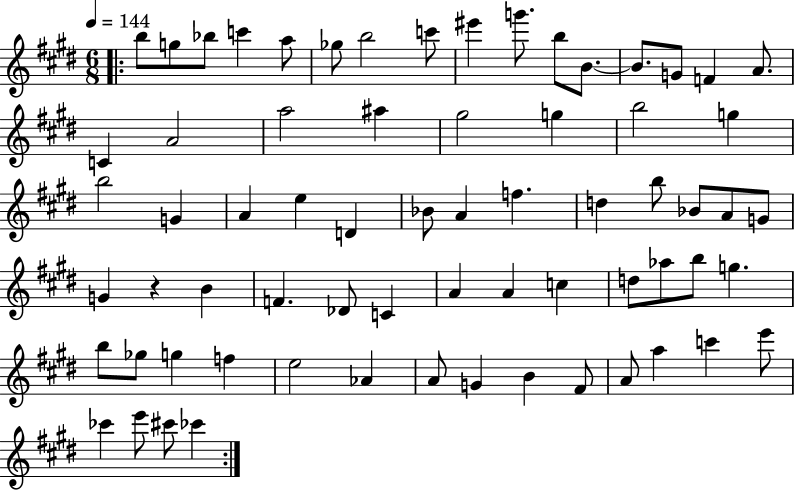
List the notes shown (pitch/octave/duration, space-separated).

B5/e G5/e Bb5/e C6/q A5/e Gb5/e B5/h C6/e E#6/q G6/e. B5/e B4/e. B4/e. G4/e F4/q A4/e. C4/q A4/h A5/h A#5/q G#5/h G5/q B5/h G5/q B5/h G4/q A4/q E5/q D4/q Bb4/e A4/q F5/q. D5/q B5/e Bb4/e A4/e G4/e G4/q R/q B4/q F4/q. Db4/e C4/q A4/q A4/q C5/q D5/e Ab5/e B5/e G5/q. B5/e Gb5/e G5/q F5/q E5/h Ab4/q A4/e G4/q B4/q F#4/e A4/e A5/q C6/q E6/e Cb6/q E6/e C#6/e Cb6/q